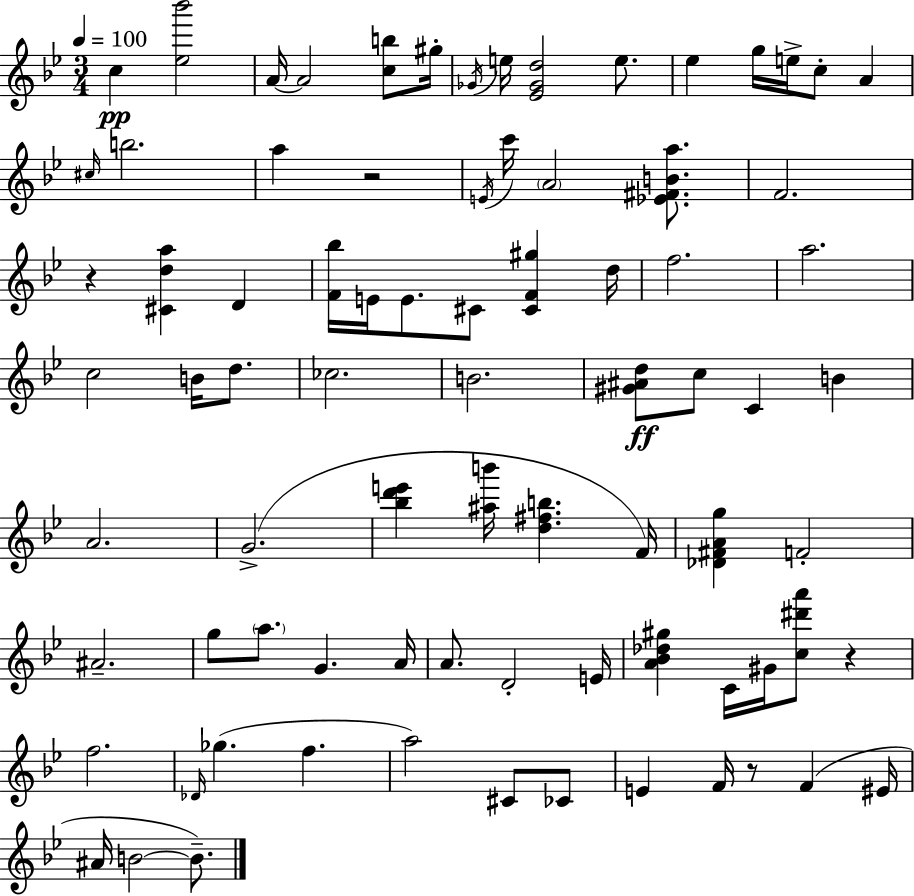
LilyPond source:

{
  \clef treble
  \numericTimeSignature
  \time 3/4
  \key bes \major
  \tempo 4 = 100
  c''4\pp <ees'' bes'''>2 | a'16~ a'2 <c'' b''>8 gis''16-. | \acciaccatura { ges'16 } e''16 <ees' ges' d''>2 e''8. | ees''4 g''16 e''16-> c''8-. a'4 | \break \grace { cis''16 } b''2. | a''4 r2 | \acciaccatura { e'16 } c'''16 \parenthesize a'2 <ees' fis' b' a''>8. | f'2. | \break r4 <cis' d'' a''>4 d'4 | <f' bes''>16 e'16 e'8. cis'8 <cis' f' gis''>4 d''16 | f''2. | a''2. | \break c''2 b'16 d''8. | ces''2. | b'2. | <gis' ais' d''>8\ff c''8 c'4 b'4 | \break a'2. | g'2.->( | <bes'' d''' e'''>4 <ais'' b'''>16 <d'' fis'' b''>4. f'16) | <des' fis' a' g''>4 f'2-. | \break ais'2.-- | g''8 \parenthesize a''8. g'4. a'16 | a'8. d'2-. e'16 | <a' bes' des'' gis''>4 c'16 gis'16 <c'' dis''' a'''>8 r4 | \break f''2. | \grace { des'16 } ges''4.( f''4. | a''2) cis'8 ces'8 | e'4 f'16 r8 f'4( eis'16 | \break ais'16 b'2~ b'8.--) | \bar "|."
}